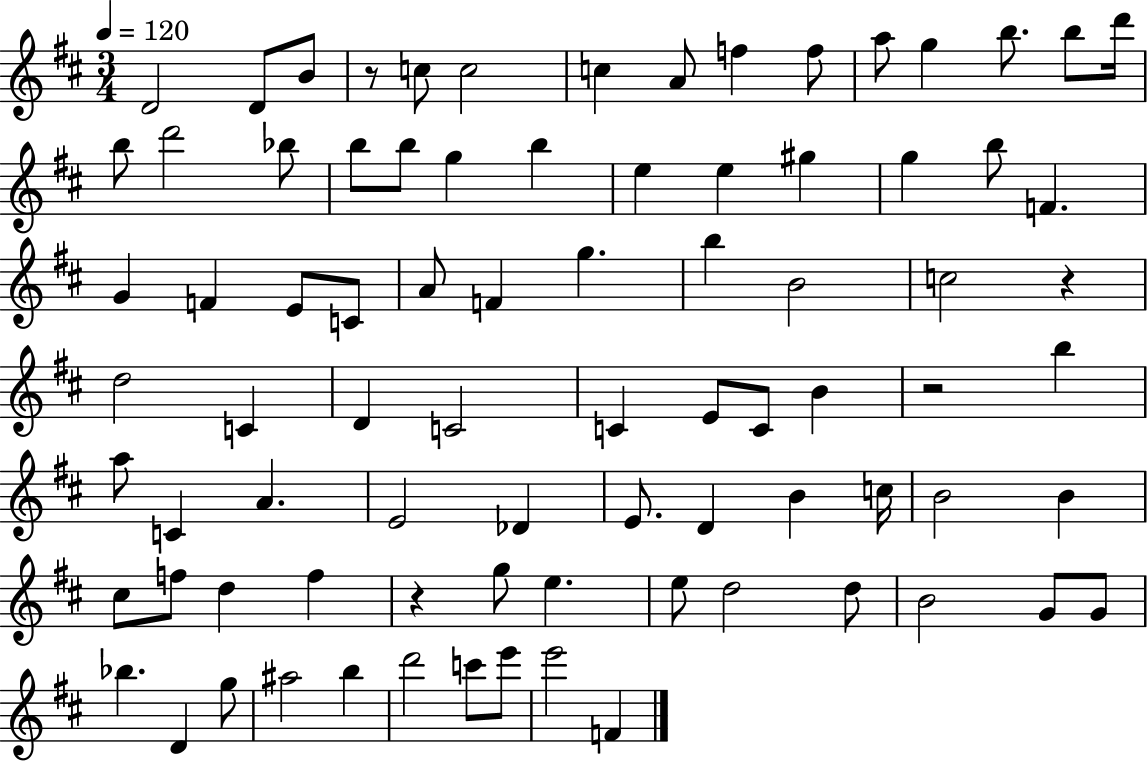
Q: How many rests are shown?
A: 4